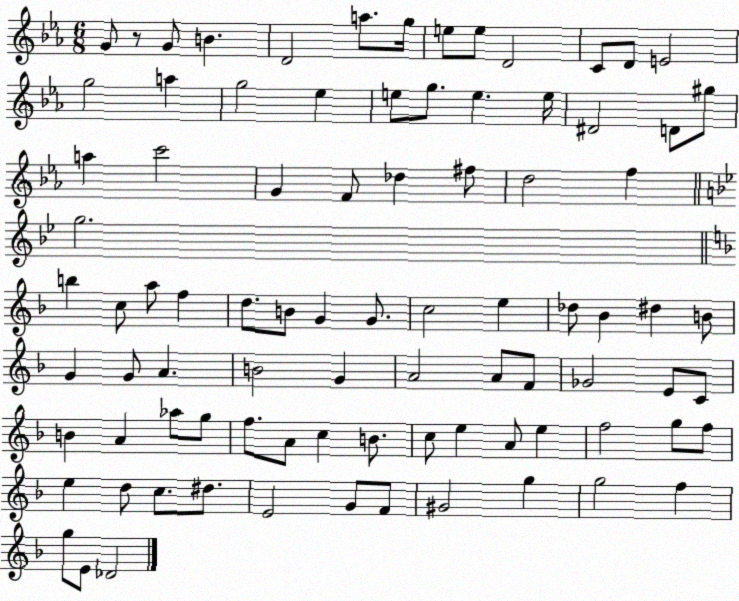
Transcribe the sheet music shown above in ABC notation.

X:1
T:
M:6/8
L:1/8
K:Eb
G z G =B3 | D4 =a3/2 g/2 | =e =e D4 | C D =E4 |
g4 =a2 | g4 e2 | =e g3/2 =e3 =e/2 | ^D4 =D ^g |
=a2 c'4 | G2 F _d2 ^f | d4 f2 ||
K:Gm
g6 ||
K:F
=b2 c a f2 | d3/2 =B G2 G3/2 | c4 e2 | _d B2 ^d2 =B |
G2 G A3 | =B4 G2 | A4 A F | _G4 E C |
=B2 A2 _a g | f3/2 A c2 =B3/2 | c e2 A e2 | f4 g f |
e2 d c3/2 ^d3/2 | E4 G F | ^G4 =g2 | g4 f2 |
g E _D4 |]